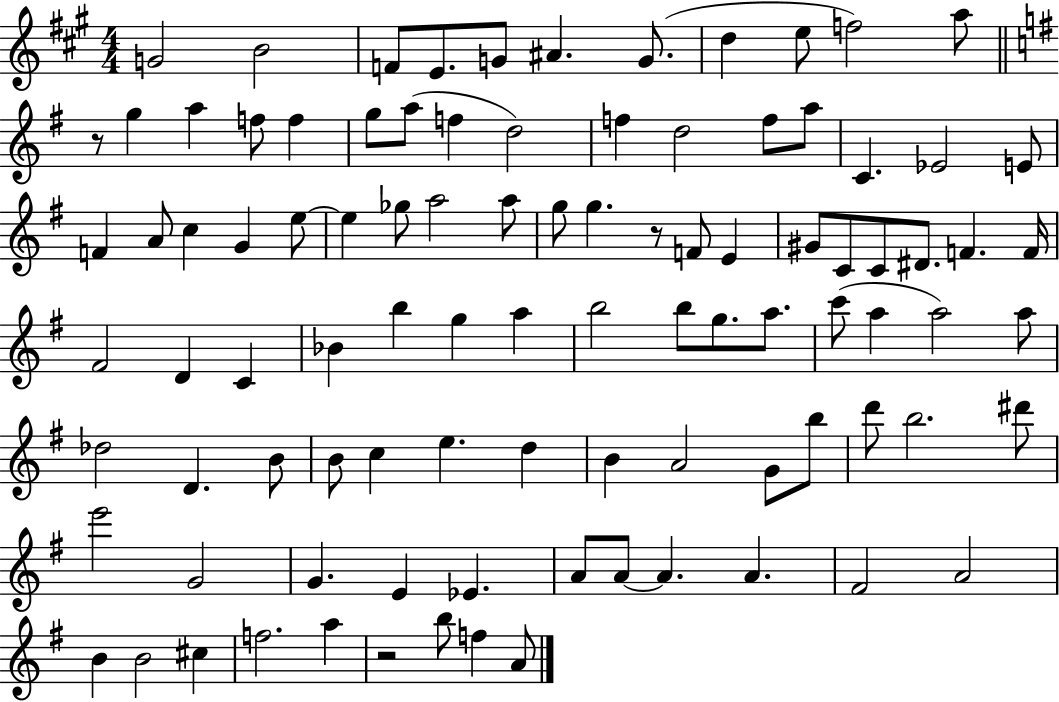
{
  \clef treble
  \numericTimeSignature
  \time 4/4
  \key a \major
  g'2 b'2 | f'8 e'8. g'8 ais'4. g'8.( | d''4 e''8 f''2) a''8 | \bar "||" \break \key g \major r8 g''4 a''4 f''8 f''4 | g''8 a''8( f''4 d''2) | f''4 d''2 f''8 a''8 | c'4. ees'2 e'8 | \break f'4 a'8 c''4 g'4 e''8~ | e''4 ges''8 a''2 a''8 | g''8 g''4. r8 f'8 e'4 | gis'8 c'8 c'8 dis'8. f'4. f'16 | \break fis'2 d'4 c'4 | bes'4 b''4 g''4 a''4 | b''2 b''8 g''8. a''8. | c'''8( a''4 a''2) a''8 | \break des''2 d'4. b'8 | b'8 c''4 e''4. d''4 | b'4 a'2 g'8 b''8 | d'''8 b''2. dis'''8 | \break e'''2 g'2 | g'4. e'4 ees'4. | a'8 a'8~ a'4. a'4. | fis'2 a'2 | \break b'4 b'2 cis''4 | f''2. a''4 | r2 b''8 f''4 a'8 | \bar "|."
}